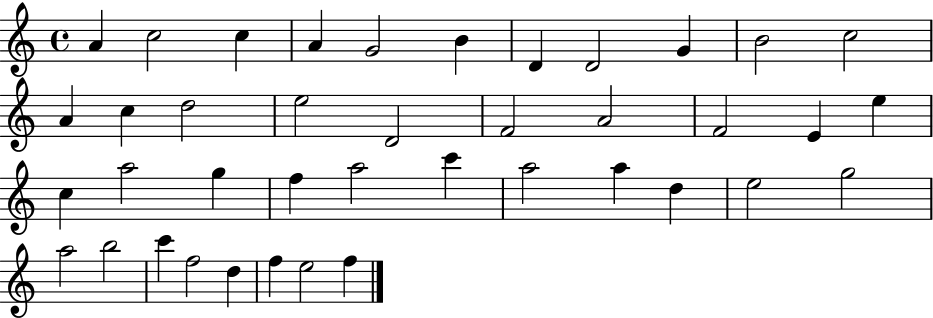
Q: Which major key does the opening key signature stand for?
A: C major